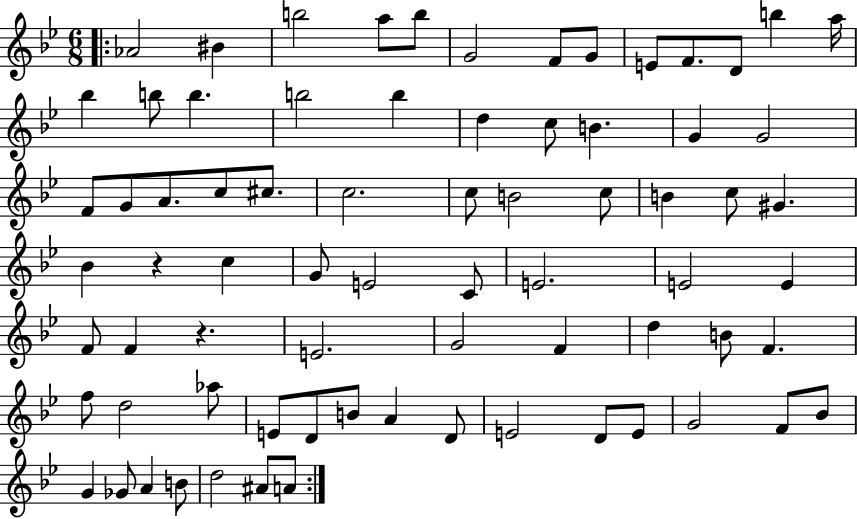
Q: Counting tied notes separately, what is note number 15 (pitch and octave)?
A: B5